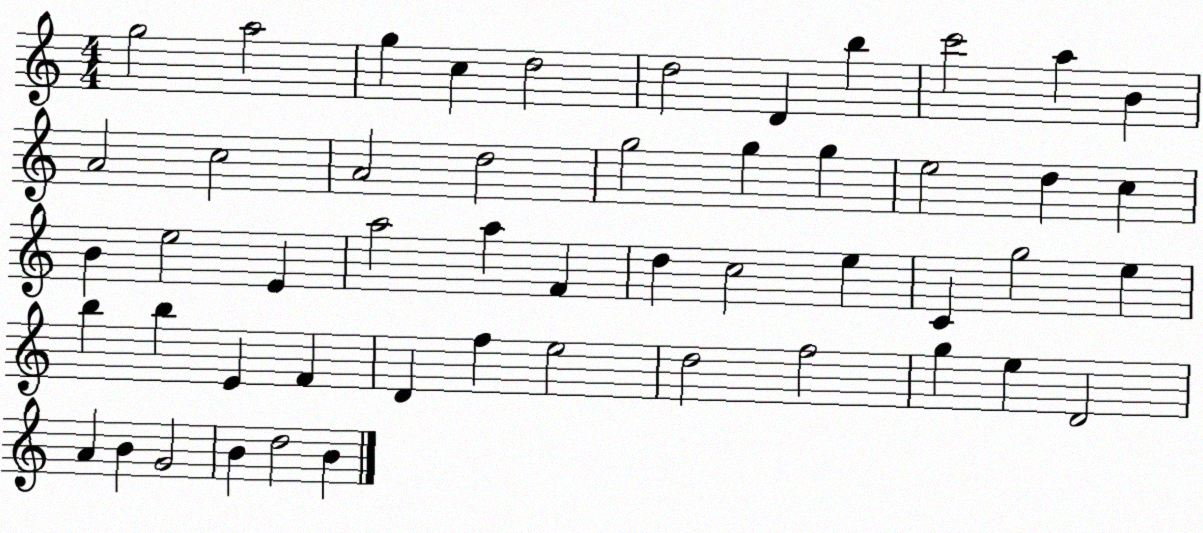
X:1
T:
M:4/4
L:1/8
K:C
g4 a4 | g2 c2 d4 | d4 D2 b2 | c'4 a2 B2 |
A4 c4 | A4 d4 | g4 g2 g2 | e4 d2 c2 |
B2 e4 E2 | a4 a2 F2 | d2 c4 e2 | C2 g4 e2 |
b2 b2 E2 F2 | D2 f2 e4 | d4 f4 | g2 e2 D4 |
A2 B2 G4 | B2 d4 B2 |]